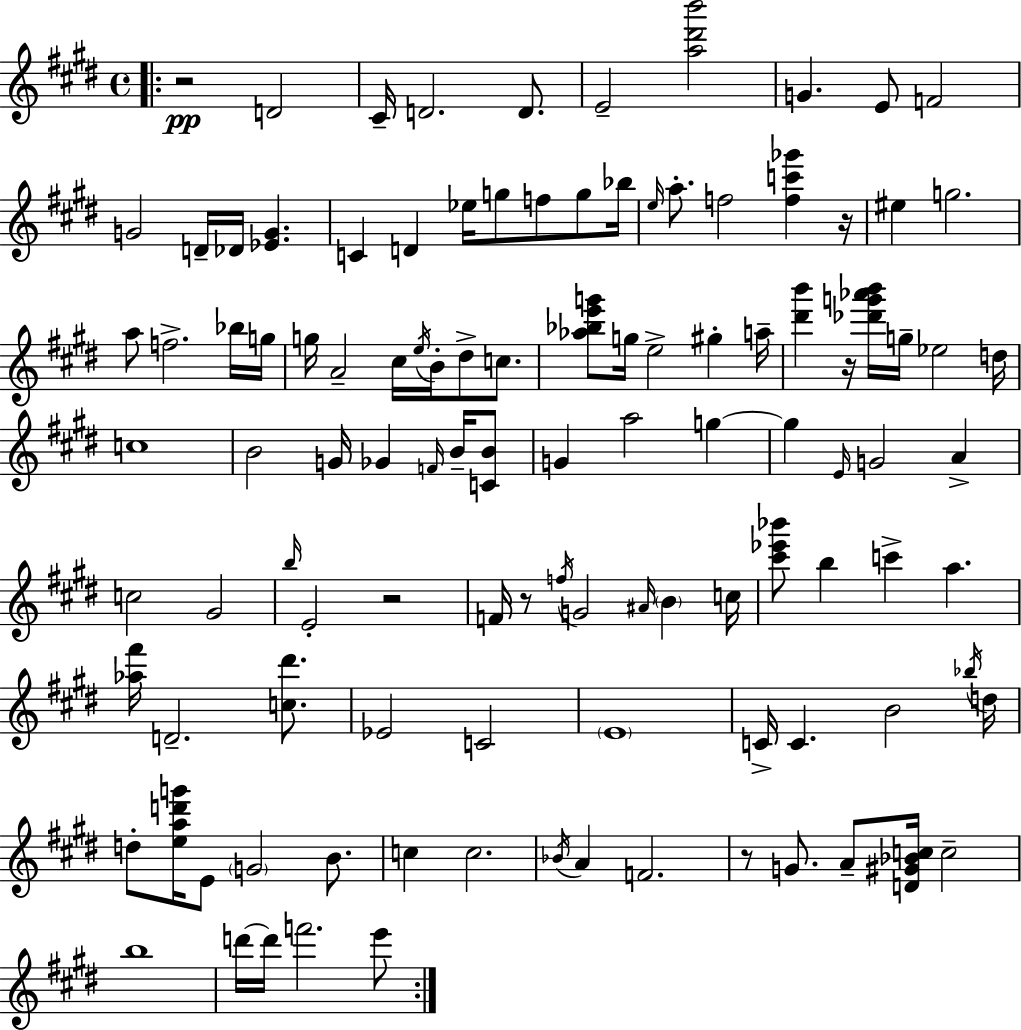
X:1
T:
M:C
L:1/8
K:E
|: !pp!z4 =D4 | !tenuto!C/2 =D6 =D3/2 | !tenuto!E4 [ad'b']4 | =G3 E =F4 |
=G4 !tenuto!=D/2 _D/2 [_E=G]3 | =C2 =D2 _e/2 =g =f =g _b/2 | {e/2} .a3/2 =f4 [=f=c'_g']2 z/2 | ^e2 =g6 |
a !accent!=f6 _b/2 =g/2 | =g/2 !tenuto!A4 c/2 {/e/2} .B/2 !accent!d =c3/2 | [_a_be'=g'] =g/2 !accent!e4 .^g2 !tenuto!=a/2 | [d'b']2 z/2 [_d'=g'_a'b']/2 !tenuto!=g/2 _e4 =d/2 |
=c8 | B4 =G/2 _G2 {=F/2} !tenuto!B/2 [=CB] | =G2 a4 =g2- | =g2 {E/2} =G4 !accent!A2 |
=c4 G4 | {b/2} .E4 z4 | =F/2 z {/=f/2} =G4 {^A/2} B2 =c/2 | [c'_e'_b'] =b2 !accent!=c'2 a3 |
[_af']/2 !tenuto!=D6 [=c^d']3/2 | _E4 =C4 | E8 | !accent!=C/2 =C3 B4 {/_b/2} =d/2 |
.=d [ea=d'=g']/2 E =G4 B3/2 | =c2 =c6 | {/_B/2} A2 =F6 | z =G3/2 !tenuto!A [=D^G_B=c]/2 !tenuto!=c4 |
b8 | =d'/2- =d'/2 =f'6 e' :|